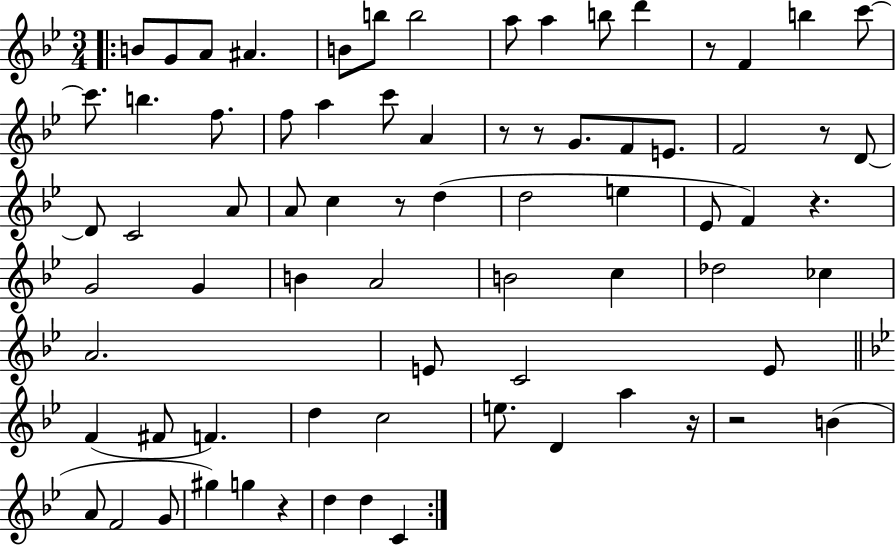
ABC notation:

X:1
T:
M:3/4
L:1/8
K:Bb
|: =B G A ^A3 | =B =b =b4 | a a2 =b d'2 | z F2 =b2 c'- |
c'3/2 =b3 f3/2 | f a2 c' A2 | z z G3/2 F =E3/2 | F4 z D- |
D C4 A | A c2 z (d2 | d4 =e2 | E F2) z3 |
G4 G2 | =B2 A4 | =B4 c2 | _d4 _c2 |
A6 | =E C4 =E ||
K:Bb
(F2 ^F =F3) | d2 c4 | =e3/2 D2 a2 z/2 | z4 (=B2 |
A F4 G | ^g2) =g2 z2 | d2 d2 C2 :|